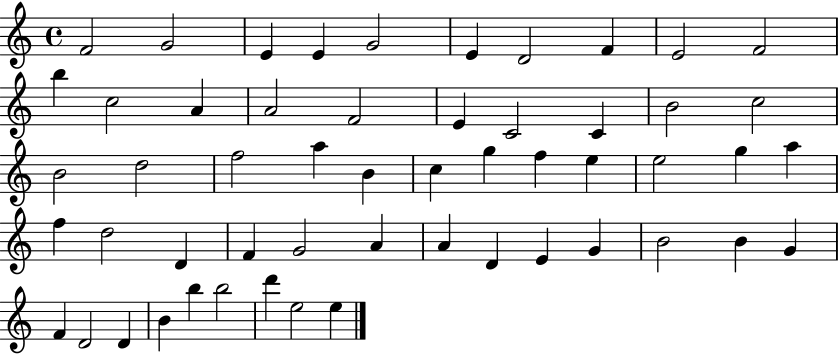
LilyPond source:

{
  \clef treble
  \time 4/4
  \defaultTimeSignature
  \key c \major
  f'2 g'2 | e'4 e'4 g'2 | e'4 d'2 f'4 | e'2 f'2 | \break b''4 c''2 a'4 | a'2 f'2 | e'4 c'2 c'4 | b'2 c''2 | \break b'2 d''2 | f''2 a''4 b'4 | c''4 g''4 f''4 e''4 | e''2 g''4 a''4 | \break f''4 d''2 d'4 | f'4 g'2 a'4 | a'4 d'4 e'4 g'4 | b'2 b'4 g'4 | \break f'4 d'2 d'4 | b'4 b''4 b''2 | d'''4 e''2 e''4 | \bar "|."
}